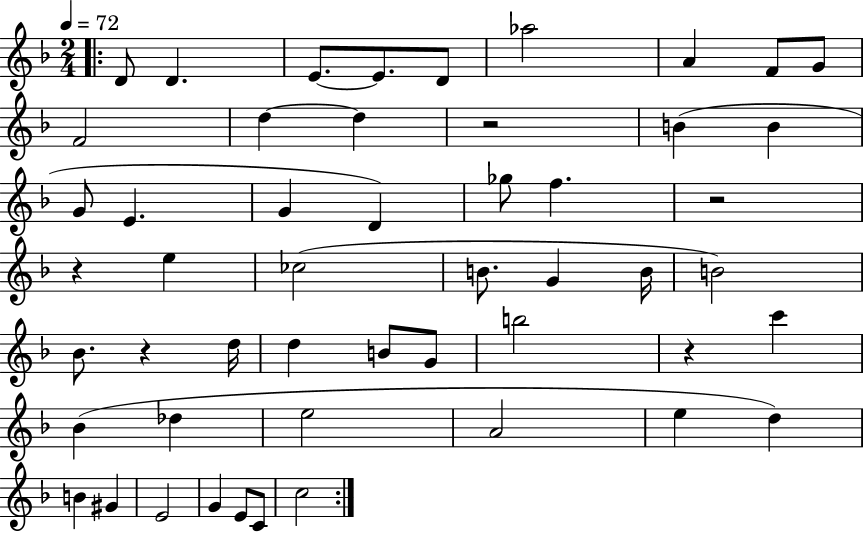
X:1
T:
M:2/4
L:1/8
Q:1/4=72
K:F
|: D D3 | E3/2- E3/2 D | _a4 | A2 F G |
F4 | d2- d2 | z4 | (=B2 =B2 |
G E3 | G2 D2) | _g f3 | z4 |
z2 e2 | (_c4 | =B3/2 G2 =B/2 | =B4) |
B3/2 z2 d/2 | d2 =B G | =b4 | z2 c'2 |
(B2 _d2 | e4 | A4 | e2 d2) |
=B2 ^G2 | E4 | G2 E C | c4 :|